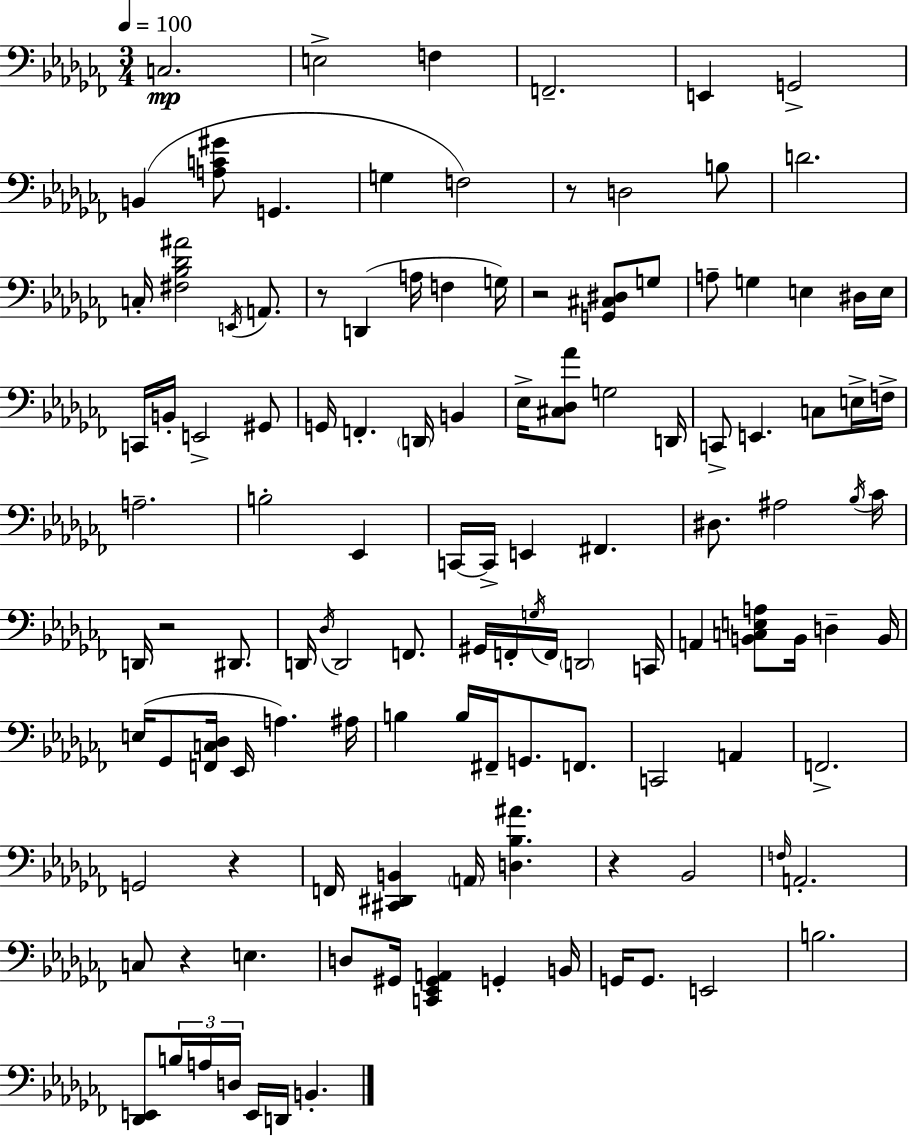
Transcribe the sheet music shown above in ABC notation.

X:1
T:
M:3/4
L:1/8
Q:1/4=100
K:Abm clef=bass
!mp!=C,6 | !accent!=E,4 =F,2 | !tenuto!=F,,6 | =E,,2 !accent!=G,,4 |
(=B,,2 [=A,=C^G] =G,,3 | =G,2 =F,4) | z =D,4 =B, | =D6 |
.=C,/2 [^F,B,D^A]4 {/=E,,/2} =A,,3/2 | z (=D,,2 =A,/2 =F,2 =G,/2) | z4 [=G,,^C,^D,] =G, | !tenuto!=A, =G,2 =E,2 ^D,/2 =E,/2 |
=C,,/2 .=B,,/2 !accent!=E,,4 ^G,, | =G,,/2 .=F,,3 =D,,/2 =B,,2 | !accent!E,/2 [^C,D,A] =G,4 =D,,/2 | !accent!=C,, =E,,3 =C, !accent!=E,/2 !accent!=F,/2 |
!tenuto!=A,6 | .=B,4 E,,2 | =C,,/2- !accent!=C,,/2 =E,,2 ^F,,3 | ^D,3/2 ^A,4 {/B,/2} C/2 |
=D,,/2 z4 ^D,,3/2 | =D,,/2 {/_D,/2} =D,,4 =F,,3/2 | ^G,,/2 .=F,,/2 {/=G,/2} =F,,/2 =D,,4 =C,,/2 | =A,,2 [=B,,=C,=E,=A,] =B,,/2 !tenuto!=D,2 =B,,/2 |
(=E,/2 G,, [=F,,=C,D,]/2 _E,,/2 =A,3) ^A,/2 | =B,2 =B,/2 !tenuto!^F,,/2 =G,,3/2 =F,,3/2 | =C,,4 =A,,2 | !accent!=F,,6 |
=G,,4 z2 | =F,,/2 [^C,,^D,,=B,,]2 =A,,/2 [=D,_B,^A]3 | z2 B,,4 | {=F,/2} .=A,,6 |
=C, z2 =E,3 | =D, ^G,,/2 [=C,,E,,^G,,=A,,]2 .=G,,2 =B,,/2 | =G,,/2 =G,,3/2 =E,,4 | =B,6 |
[D,,=E,,] (3=B,/2 =A,/2 =D,/2 =E,,/2 =D,,/2 .=B,,3 |]